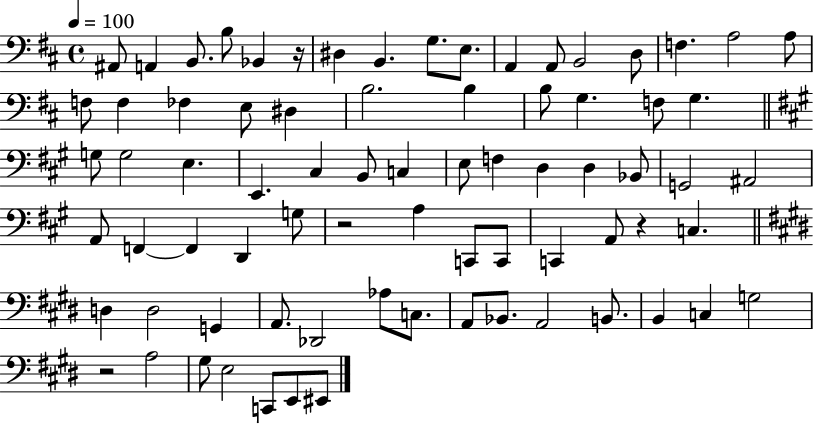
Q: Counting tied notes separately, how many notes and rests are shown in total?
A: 76